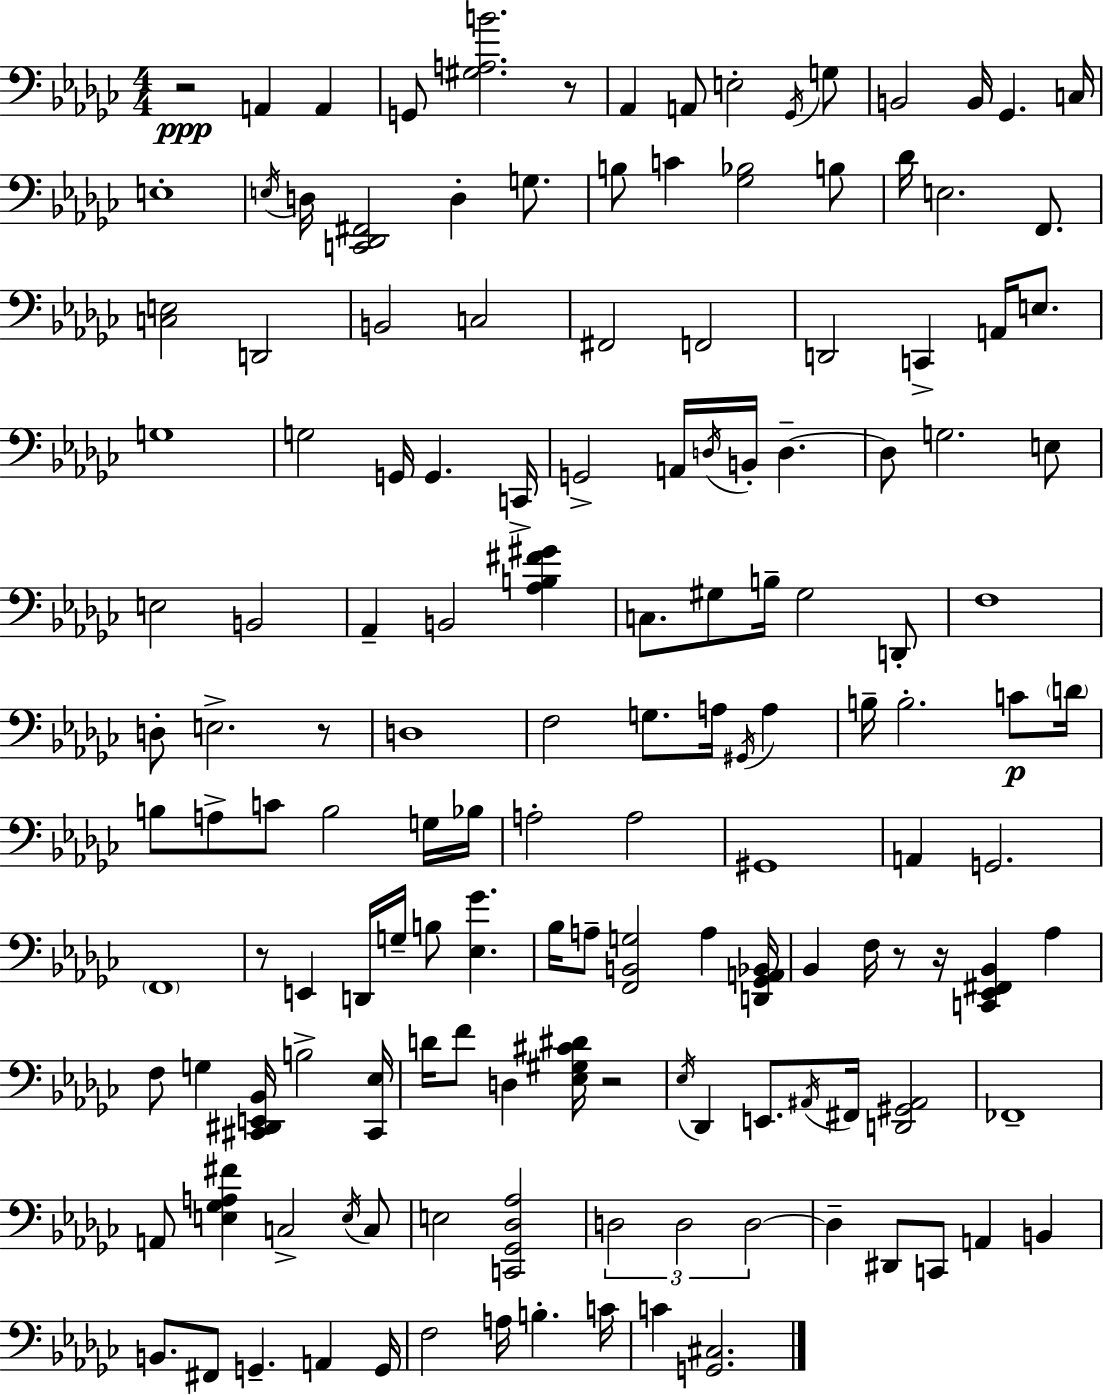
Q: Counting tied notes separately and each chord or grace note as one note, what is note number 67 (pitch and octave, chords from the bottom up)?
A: G#2